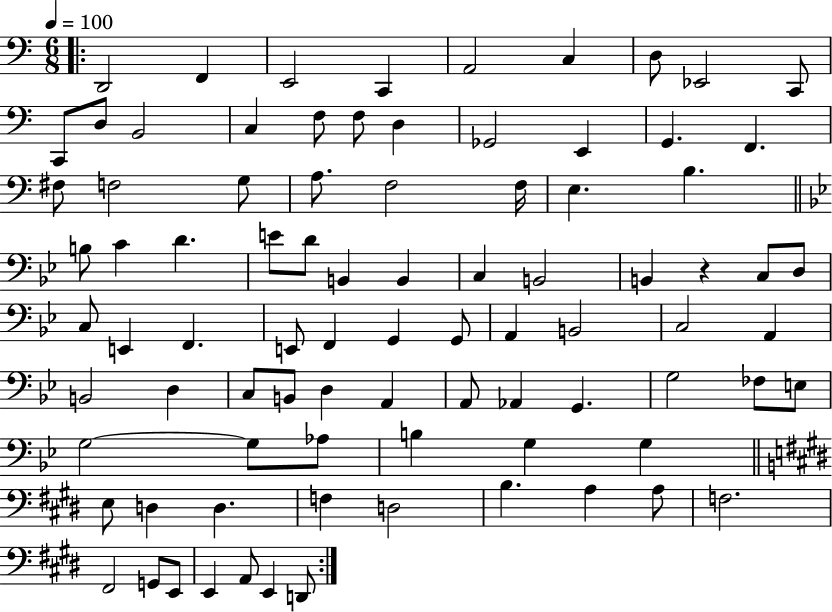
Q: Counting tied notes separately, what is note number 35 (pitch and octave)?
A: B2